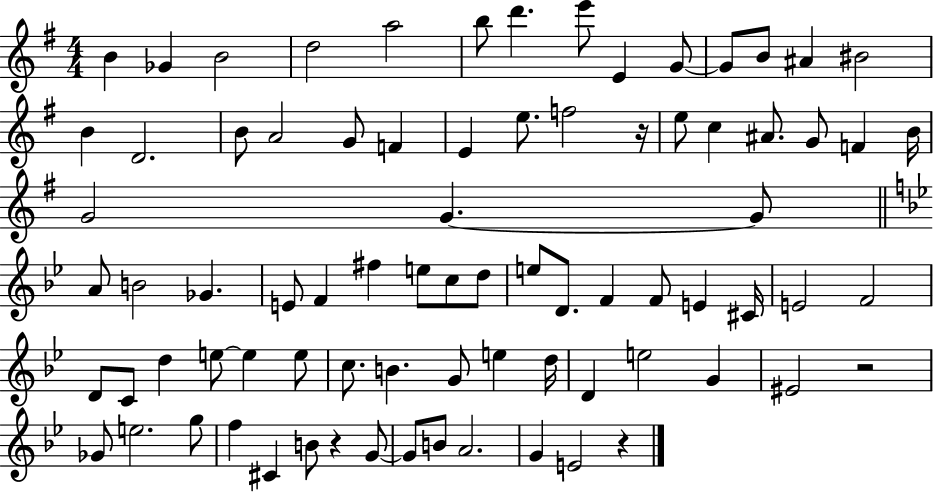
X:1
T:
M:4/4
L:1/8
K:G
B2 _G2 B4 | d4 a4 | b d'3 e' E2 G- | G B ^A2 ^B4 |
B2 D6 | B A4 G =F2 | E2 e3/2 =f4 z/2 | e c2 ^A3/2 G =F2 B/2 |
G4 G3- G ||
K:Bb
A =B4 _G3 | =E F2 ^f2 =e c d | =e D3/2 F2 F =E2 ^C/2 | =E4 F4 |
D C d2 =e- =e2 =e | c3/2 =B3 G =e2 d/2 | D2 =e4 G2 | ^E4 z4 |
_G =e6 =g | f2 ^C2 =B z2 G- | G =B A6 | G2 =E4 z2 |]